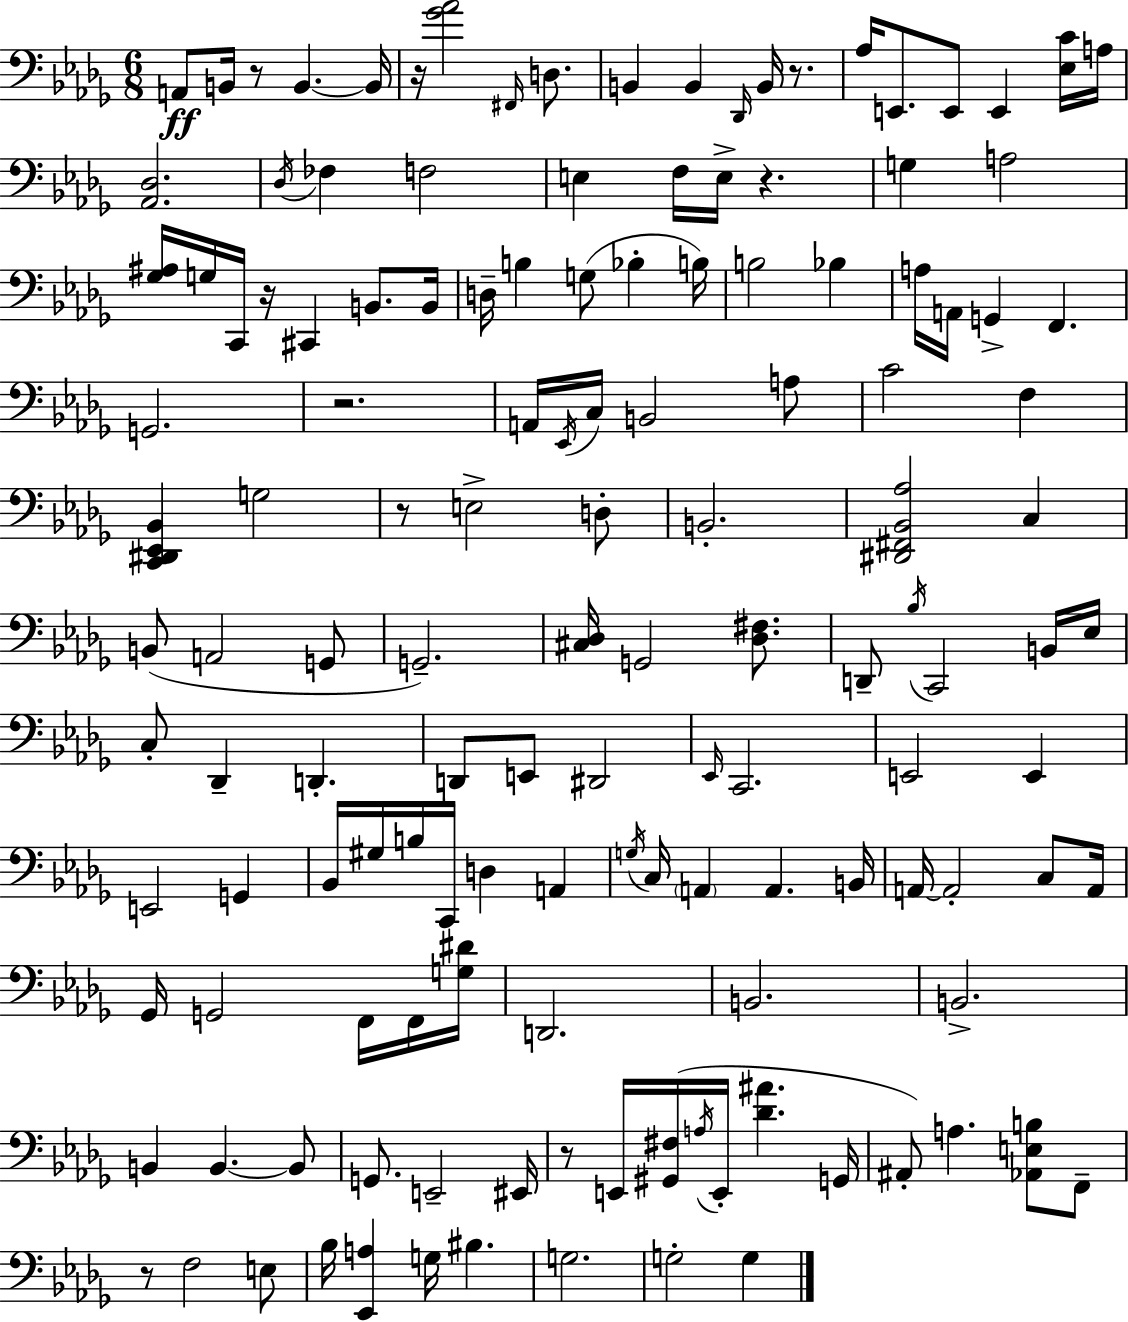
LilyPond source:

{
  \clef bass
  \numericTimeSignature
  \time 6/8
  \key bes \minor
  a,8\ff b,16 r8 b,4.~ b,16 | r16 <ges' aes'>2 \grace { fis,16 } d8. | b,4 b,4 \grace { des,16 } b,16 r8. | aes16 e,8. e,8 e,4 <ees c'>16 a16 | \break <aes, des>2. | \acciaccatura { des16 } fes4 f2 | e4 f16 e16-> r4. | g4 a2 | \break <ges ais>16 g16 c,16 r16 cis,4 b,8. b,16 | d16-- b4 g8( bes4-. b16) | b2 bes4 | a16 a,16 g,4-> f,4. | \break g,2. | r2. | a,16 \acciaccatura { ees,16 } c16 b,2 a8 | c'2 f4 | \break <c, dis, ees, bes,>4 g2 | r8 e2-> d8-. | b,2.-. | <dis, fis, bes, aes>2 c4 | \break b,8( a,2 g,8 | g,2.--) | <cis des>16 g,2 <des fis>8. | d,8-- \acciaccatura { bes16 } c,2 b,16 ees16 | \break c8-. des,4-- d,4.-. | d,8 e,8 dis,2 | \grace { ees,16 } c,2. | e,2 e,4 | \break e,2 g,4 | bes,16 gis16 b16 c,16 d4 a,4 | \acciaccatura { g16 } c16 \parenthesize a,4 a,4. b,16 | a,16~ a,2-. c8 a,16 | \break ges,16 g,2 f,16 f,16 <g dis'>16 | d,2. | b,2. | b,2.-> | \break b,4 b,4.~ b,8 | g,8. e,2-- eis,16 | r8 e,16 <gis, fis>16( \acciaccatura { a16 } e,16-. <des' ais'>4. g,16 | ais,8-.) a4. <aes, e b>8 f,8-- | \break r8 f2 e8 | bes16 <ees, a>4 g16 bis4. | g2. | g2-. g4 | \break \bar "|."
}